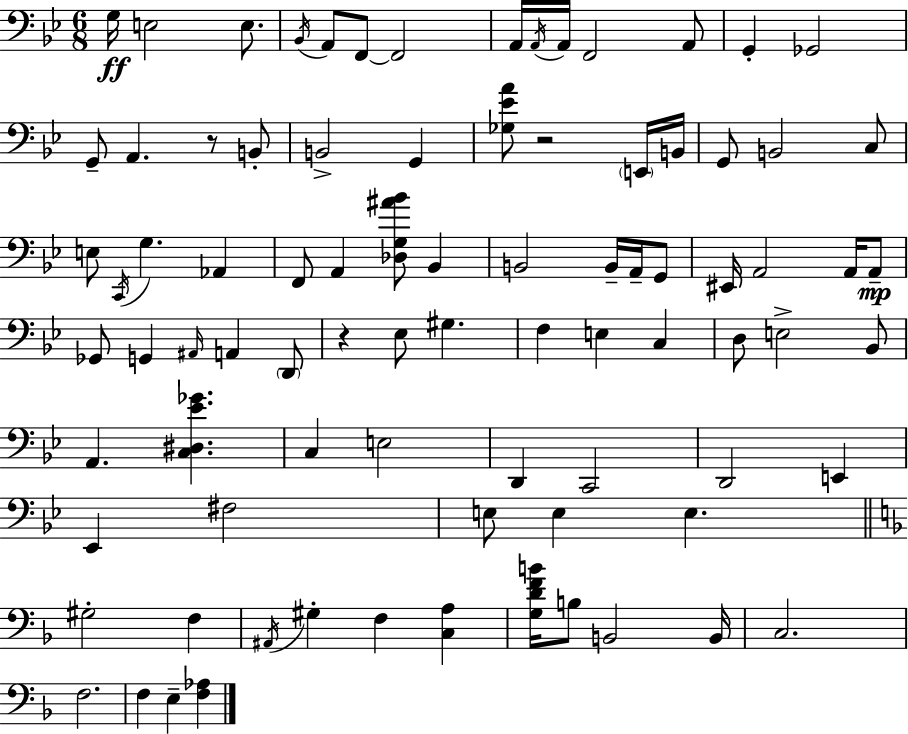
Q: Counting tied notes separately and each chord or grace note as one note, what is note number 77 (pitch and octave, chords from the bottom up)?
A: B2